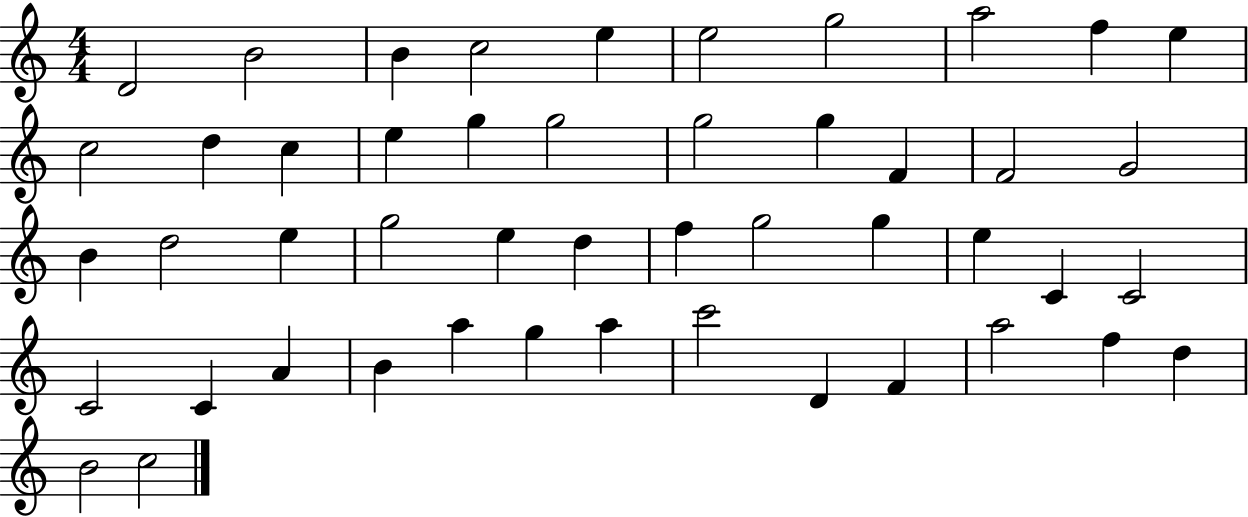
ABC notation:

X:1
T:
M:4/4
L:1/8
K:C
D4 B4 | B2 c4 e2 | e4 g4 | a4 f2 e2 |
c4 d2 c2 | e2 g2 g4 | g4 g2 F2 | F4 G4 |
B2 d4 e2 | g4 e2 d2 | f2 g4 g2 | e2 C2 C4 |
C4 C2 A2 | B2 a2 g2 a2 | c'4 D2 F2 | a4 f2 d2 |
B4 c4 |]